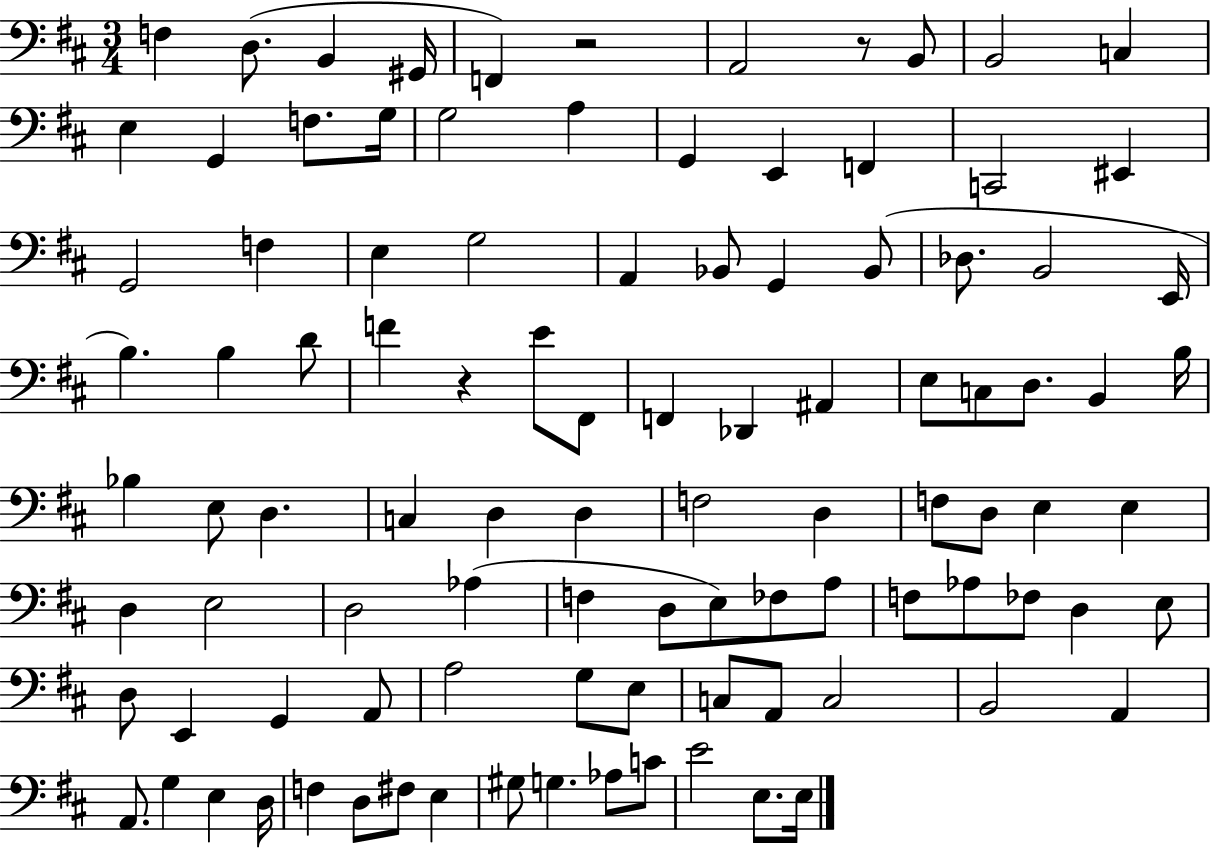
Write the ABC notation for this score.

X:1
T:
M:3/4
L:1/8
K:D clef=bass
=F,2 (D,3/2 B,,2 ^G,,/2 | =F,,2) z4 | A,,4 z B,, | B,,4 =C,2 |
E,2 G,,2 =F,3/2 G,/2 | G,4 A,2 | G,,2 E,,2 =F,,2 | =C,,4 ^E,,2 |
G,,4 =F,2 | E,2 G,4 | A,,2 _B,, G,,2 (_B,, | _D,3/2 B,,4 E,,/2 |
B,3) B,2 D | =F2 z2 E ^F,, | =F,,2 _D,,2 ^A,,2 | E, =C, D,3/2 B,,2 B,/2 |
_B,2 E, D,3 | =C,2 D,2 D,2 | =F,4 D,2 | =F, D, E,2 E,2 |
D,2 E,4 | D,4 (_A,2 | =F,2 D, E,) _F, A, | =F, _A, _F, D,2 E, |
D, E,,2 G,,2 A,, | A,4 G, E, | =C, A,, =C,4 | B,,4 A,,2 |
A,,3/2 G,2 E,2 D,/2 | =F,2 D, ^F, E,2 | ^G, =G,3 _A, =C | E4 E,3/2 E,/2 |]